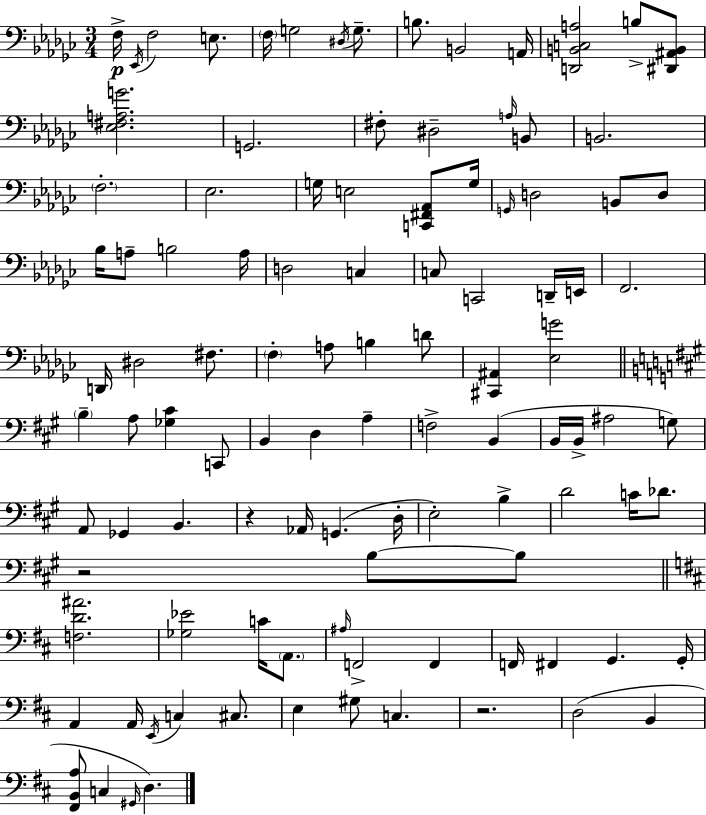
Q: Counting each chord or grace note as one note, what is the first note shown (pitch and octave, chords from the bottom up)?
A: F3